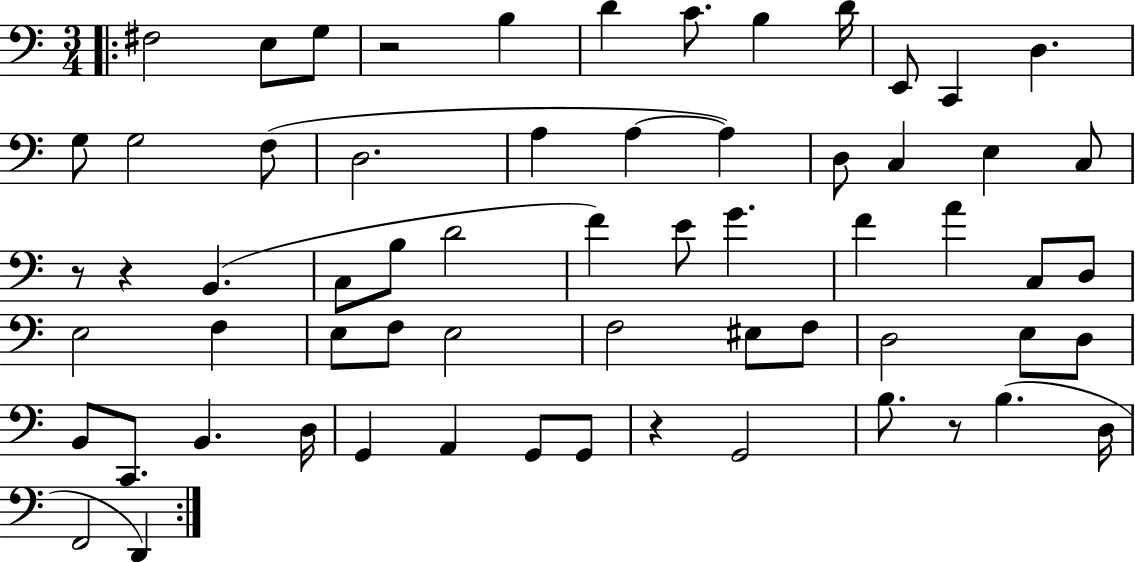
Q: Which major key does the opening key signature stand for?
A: C major